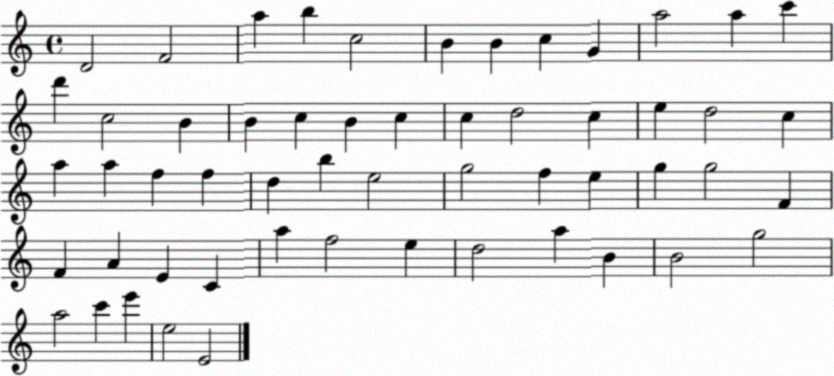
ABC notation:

X:1
T:
M:C
L:1/8
K:C
D4 F4 | a2 b2 c4 | B2 B2 c2 G2 | a4 a2 c'2 |
d'2 c4 B2 | B2 c2 B2 c2 | c2 d4 c2 | e2 d4 c2 |
a2 a2 f2 f2 | d2 b2 e4 | g4 f2 e2 | g2 g4 F2 |
F2 A2 E2 C2 | a2 f4 e2 | d4 a2 B2 | B4 g4 |
a4 c'2 e'2 | e4 E4 |]